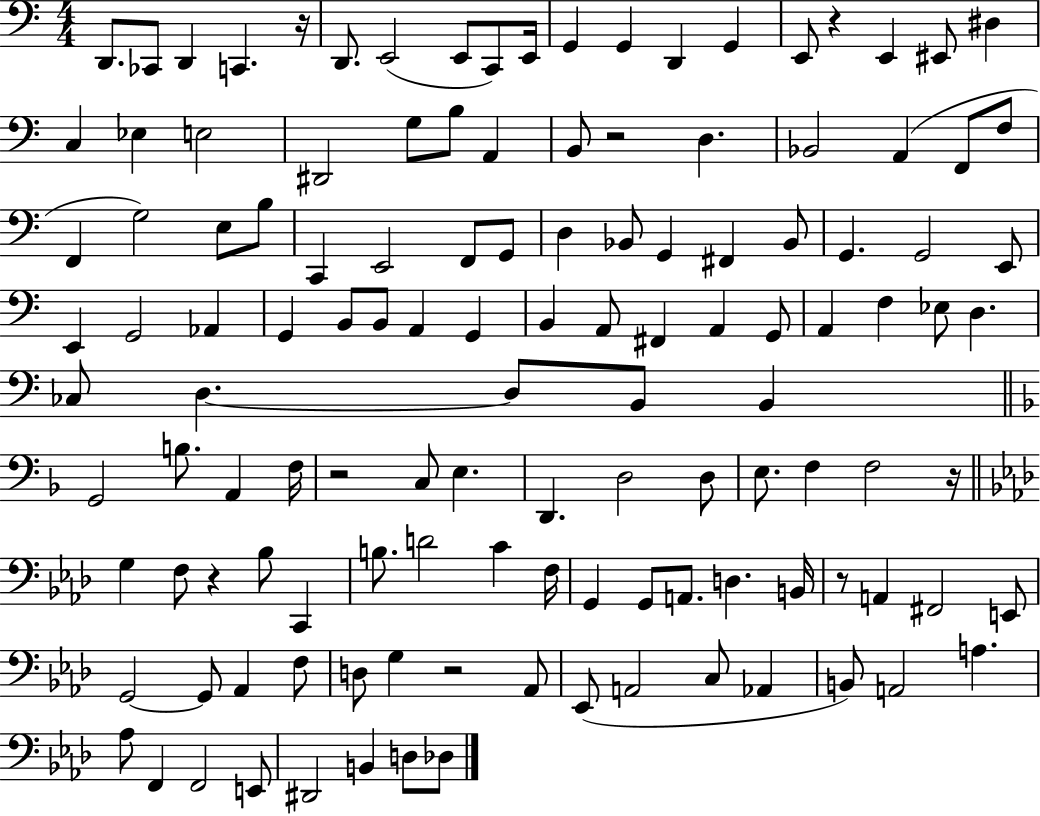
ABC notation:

X:1
T:
M:4/4
L:1/8
K:C clef=bass
D,,3/2 _C,, D,,2 =C,,3 z/2 | D,,3/2 (E,,4 E,, C,,) E,,/2 | G,,2 G,,2 D,,2 G,,2 | E,, z2 E,,2 ^E,, ^D,2 |
C,2 _E,2 =E,4 | ^D,,4 G, B, A,,2 | B,, z4 D,3 | _B,,4 (A,,2 F,, F, |
F,,2 G,4) E, B, | C,,2 E,,4 F,, G,, | D,2 _B,, G,,2 ^F,,2 _B,, | G,,3 G,,4 E,, |
E,,2 G,,4 _A,,2 | G,,2 B,, B,, A,,2 G,,2 | B,,2 A,, ^F,,2 A,,2 G,, | A,,2 F,2 _E, D,3 |
_C, D,3- D, B,, B,,2 ||
K:F clef=bass
G,,4 =B,3/2 A,,2 F,/2 | z4 C, E,3 | D,,3 D,4 D, | E,3/2 F,2 F,4 z/2 ||
K:Fm clef=bass
G,2 F, z2 B, C,,2 | =B,3/2 =D4 C2 F,/2 | G,,2 G,, =A,,3/2 =D,3 =B,,/2 | z =A,,2 ^F,,4 =E,, |
G,,4- G,, A,,2 F, | =D, G,2 z4 A,, | (E,, =A,,4 C, _A,,2 | =B,,) =A,,4 =A,3 |
A, F,,2 F,,4 =E,, | ^D,,4 =B,,2 =D, _D, |]